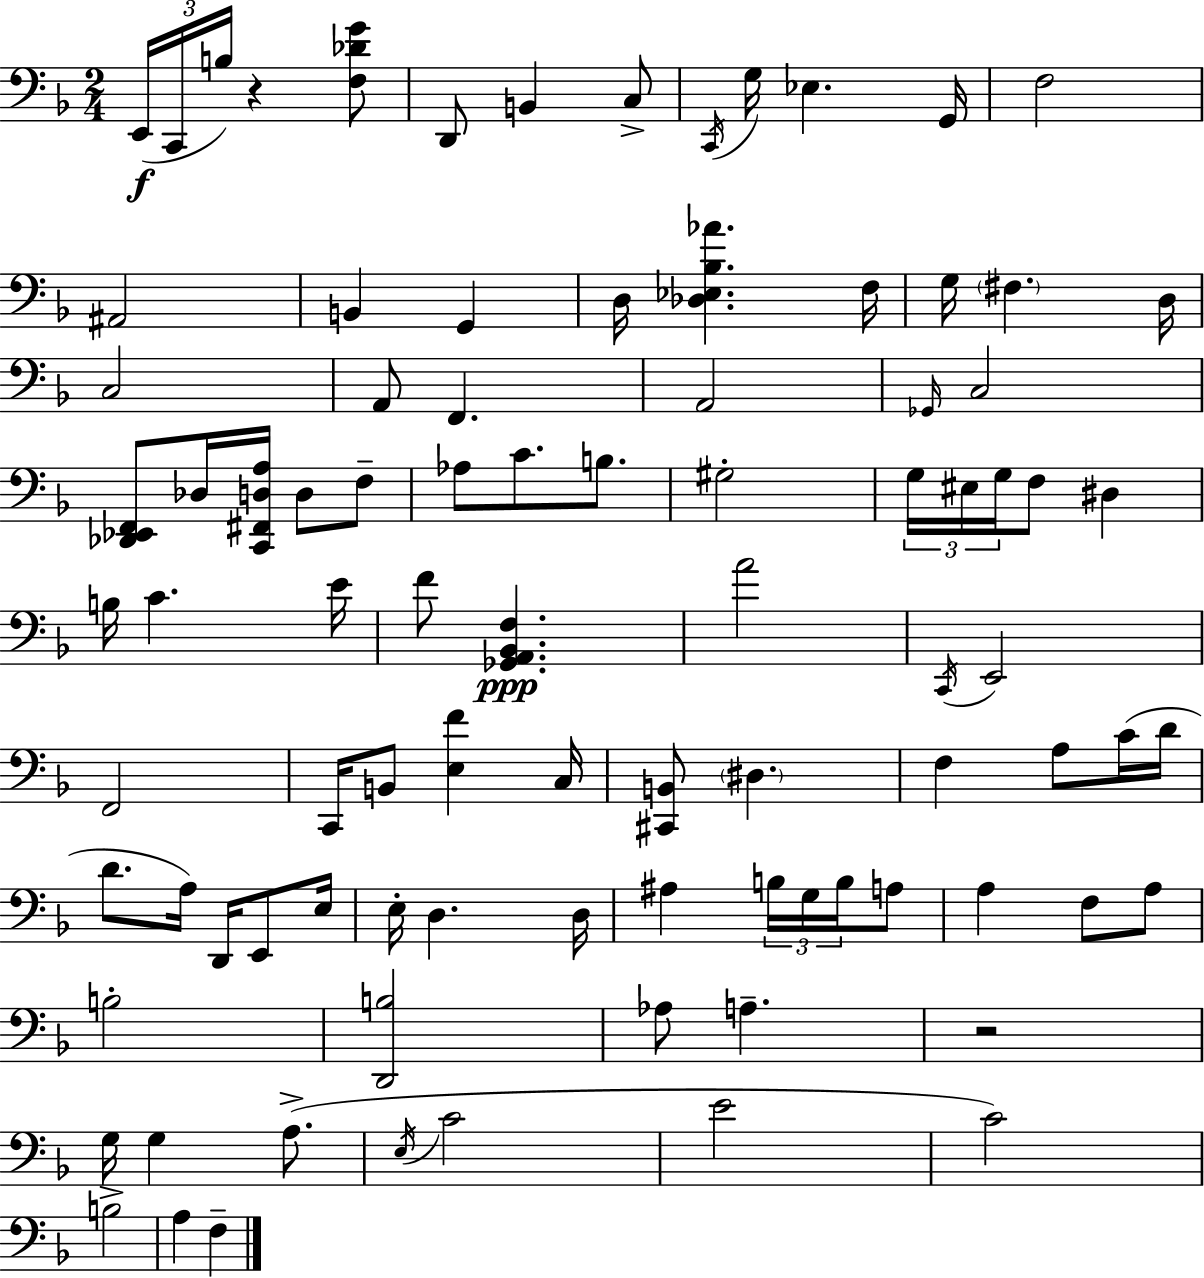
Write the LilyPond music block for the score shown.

{
  \clef bass
  \numericTimeSignature
  \time 2/4
  \key d \minor
  \tuplet 3/2 { e,16(\f c,16 b16) } r4 <f des' g'>8 | d,8 b,4 c8-> | \acciaccatura { c,16 } g16 ees4. g,16 | f2 | \break ais,2 | b,4 g,4 | d16 <des ees bes aes'>4. f16 | g16 \parenthesize fis4. d16 | \break c2 | a,8 f,4. | a,2 | \grace { ges,16 } c2 | \break <des, ees, f,>8 des16 <c, fis, d a>16 d8 f8-- | aes8 c'8. b8. | gis2-. | \tuplet 3/2 { g16 eis16 g16 } f8 dis4 | \break b16 c'4. e'16 | f'8 <ges, a, bes, f>4.\ppp | a'2 | \acciaccatura { c,16 } e,2 | \break f,2 | c,16 b,8 <e f'>4 c16 | <cis, b,>8 \parenthesize dis4. | f4 a8 c'16( d'16 | \break d'8. a16) d,16 e,8 e16 | e16-. d4. d16 | ais4 \tuplet 3/2 { b16 g16 b16 } a8 | a4 f8 a8 | \break b2-. | <d, b>2 | aes8 a4.-- | r2 | \break g16 g4 a8.->( | \acciaccatura { e16 } c'2 | e'2 | c'2) | \break b2-> | a4 f4-- | \bar "|."
}